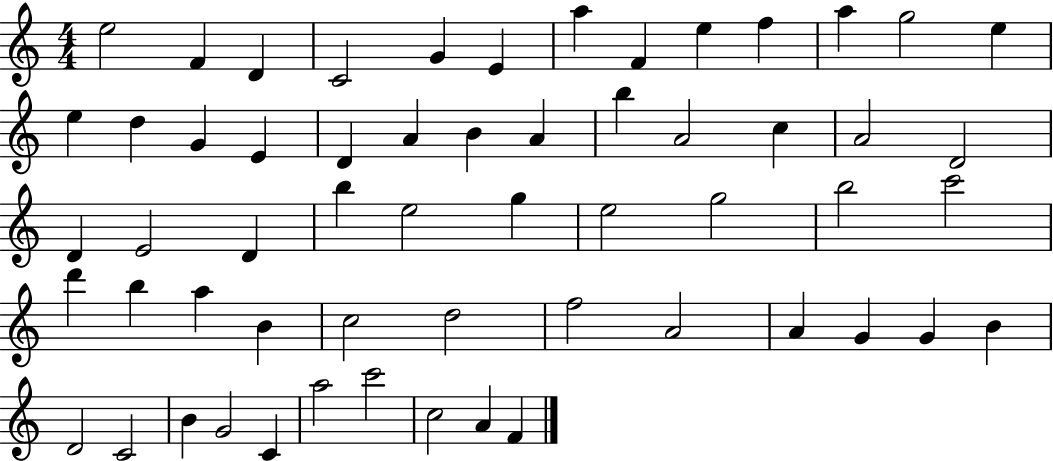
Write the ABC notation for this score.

X:1
T:
M:4/4
L:1/8
K:C
e4 F2 D2 | C4 G2 E2 | a2 F2 e2 f2 | a2 g4 e2 |
e2 d2 G2 E2 | D2 A2 B2 A2 | b2 A4 c2 | A4 D4 |
D2 E4 D2 | b2 e4 g2 | e4 g4 | b4 c'4 |
d'2 b2 a2 B2 | c4 d4 | f4 A4 | A2 G2 G2 B2 |
D4 C4 | B2 G4 C2 | a4 c'4 | c4 A2 F2 |]